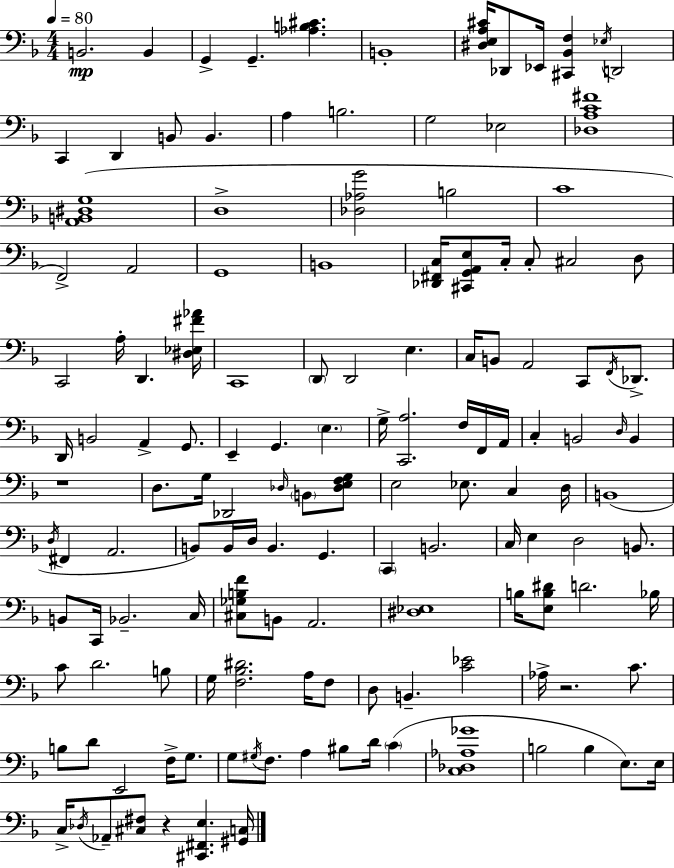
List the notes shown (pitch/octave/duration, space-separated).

B2/h. B2/q G2/q G2/q. [Ab3,B3,C#4]/q. B2/w [D#3,E3,A3,C#4]/s Db2/e Eb2/s [C#2,Bb2,F3]/q {Eb3/s} D2/h C2/q D2/q B2/e B2/q. A3/q B3/h. G3/h Eb3/h [Db3,A3,C4,F#4]/w [A2,B2,D#3,G3]/w D3/w [Db3,Ab3,G4]/h B3/h C4/w F2/h A2/h G2/w B2/w [Db2,F#2,C3]/s [C#2,G2,A2,E3]/e C3/s C3/e C#3/h D3/e C2/h A3/s D2/q. [D#3,Eb3,F#4,Ab4]/s C2/w D2/e D2/h E3/q. C3/s B2/e A2/h C2/e {F2/s} Db2/e. D2/s B2/h A2/q G2/e. E2/q G2/q. E3/q. G3/s [C2,A3]/h. F3/s F2/s A2/s C3/q B2/h {D3/s} B2/q R/w D3/e. G3/s Db2/h {Db3/s} B2/e [Db3,E3,F3,G3]/e E3/h Eb3/e. C3/q D3/s B2/w {D3/s} F#2/q A2/h. B2/e B2/s D3/s B2/q. G2/q. C2/q B2/h. C3/s E3/q D3/h B2/e. B2/e C2/s Bb2/h. C3/s [C#3,Gb3,B3,F4]/e B2/e A2/h. [D#3,Eb3]/w B3/s [E3,B3,D#4]/e D4/h. Bb3/s C4/e D4/h. B3/e G3/s [F3,Bb3,D#4]/h. A3/s F3/e D3/e B2/q. [C4,Eb4]/h Ab3/s R/h. C4/e. B3/e D4/e E2/h F3/s G3/e. G3/e {G#3/s} F3/e. A3/q B#3/e D4/s C4/q [C3,Db3,Ab3,Gb4]/w B3/h B3/q E3/e. E3/s C3/s {Db3/s} Ab2/e [C#3,F#3]/e R/q [C#2,F#2,E3]/q. [G#2,C3]/s